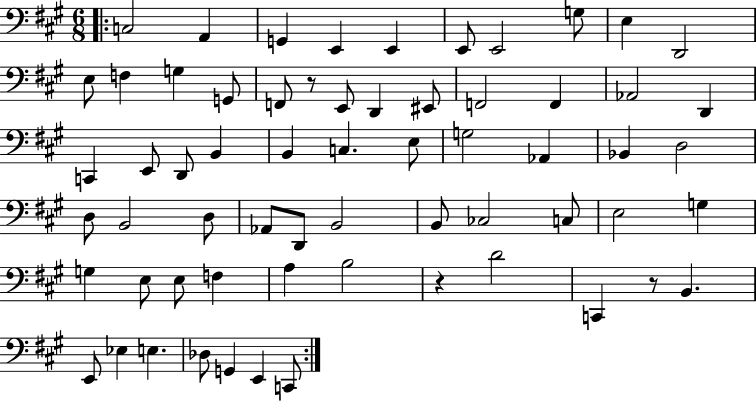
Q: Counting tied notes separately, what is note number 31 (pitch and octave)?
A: Ab2